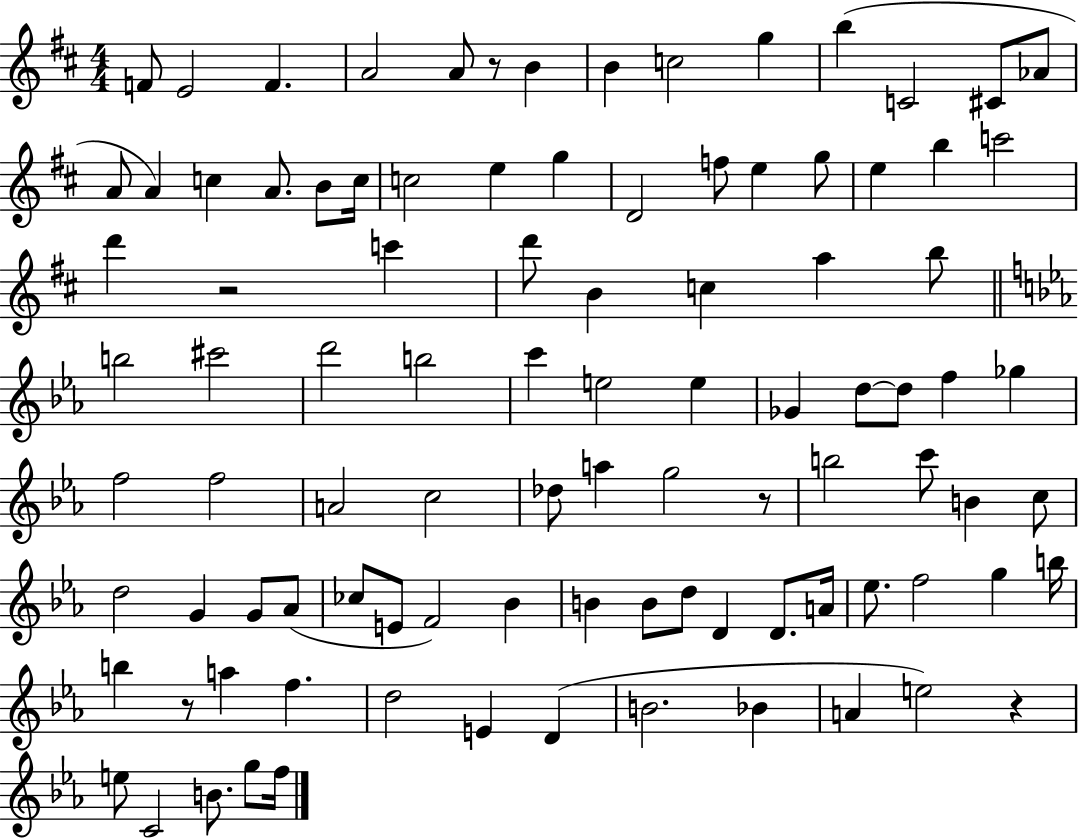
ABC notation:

X:1
T:
M:4/4
L:1/8
K:D
=F E4 =F3 | A4 A z B2 | B2 =c4 g2 | (b2 =C4 ^C _A |
A A2) =c2 A3/2 B =c/2 | =c4 e2 g2 | D4 =f e2 g | e2 b2 =c'4 |
d'2 z4 =c'2 | d' B2 =c2 a2 b ||
K:Eb
=b4 ^c'4 | d'4 =b4 | c'2 =e4 =e2 | _G2 d- d f2 _g2 |
f4 f4 | =A4 c4 | _d =a2 g4 z | =b4 c' =B2 c |
d4 G2 G (A | _c =E F4) B2 | =B2 =B d D2 D3/2 =A/2 | e3/2 f4 g2 =b/2 |
=b2 z =a2 f3 | d4 =E2 (D2 | =B6 _B2 | =A2 =e4) z2 |
=e C4 =B3/2 g f/2 |]